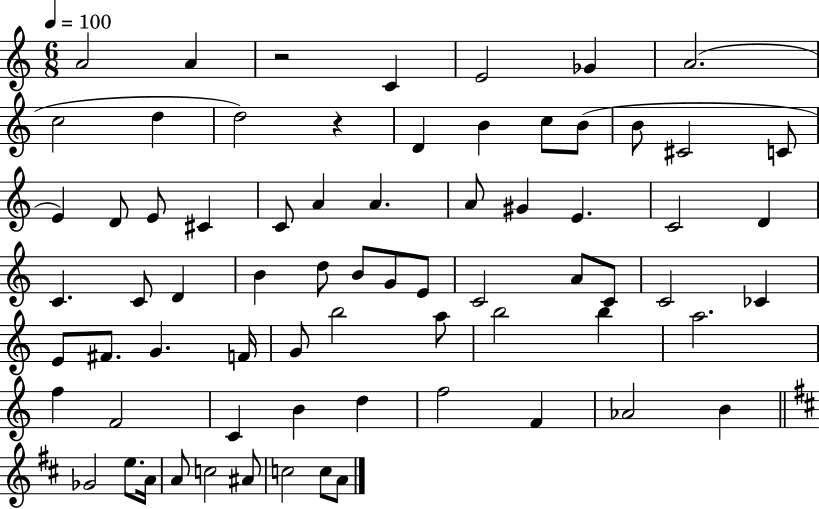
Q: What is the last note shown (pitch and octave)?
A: A4